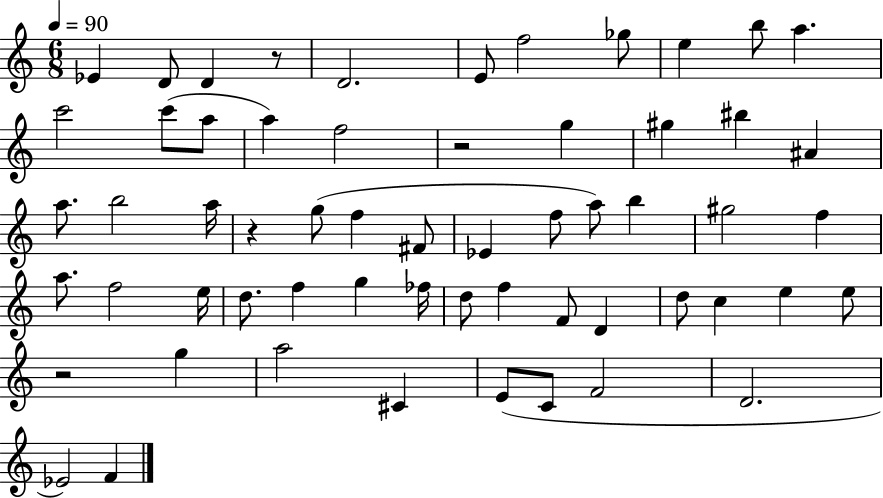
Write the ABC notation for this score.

X:1
T:
M:6/8
L:1/8
Q:1/4=90
K:C
_E2 D D2 z | D6 | E f4 _g | e2 b a3 |
c'4 (c' a | a2) f4 | z4 g2 | ^g2 ^b2 ^A2 |
a3/2 b4 a/2 | z2 (g f2 ^F | _E2 f a) b2 | ^g4 f2 |
a3/2 f4 e/2 | d3/2 f2 g2 _f/2 | d f2 F D2 | d c2 e2 e |
z4 g2 | a4 ^C2 | (E C F4 | D6 |
_E4) F2 |]